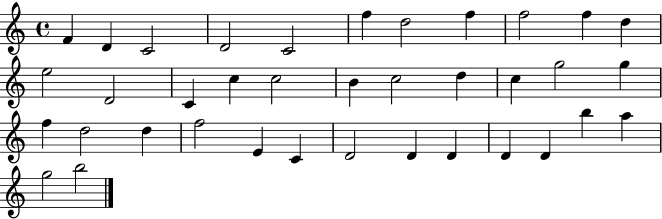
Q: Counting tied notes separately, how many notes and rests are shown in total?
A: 37